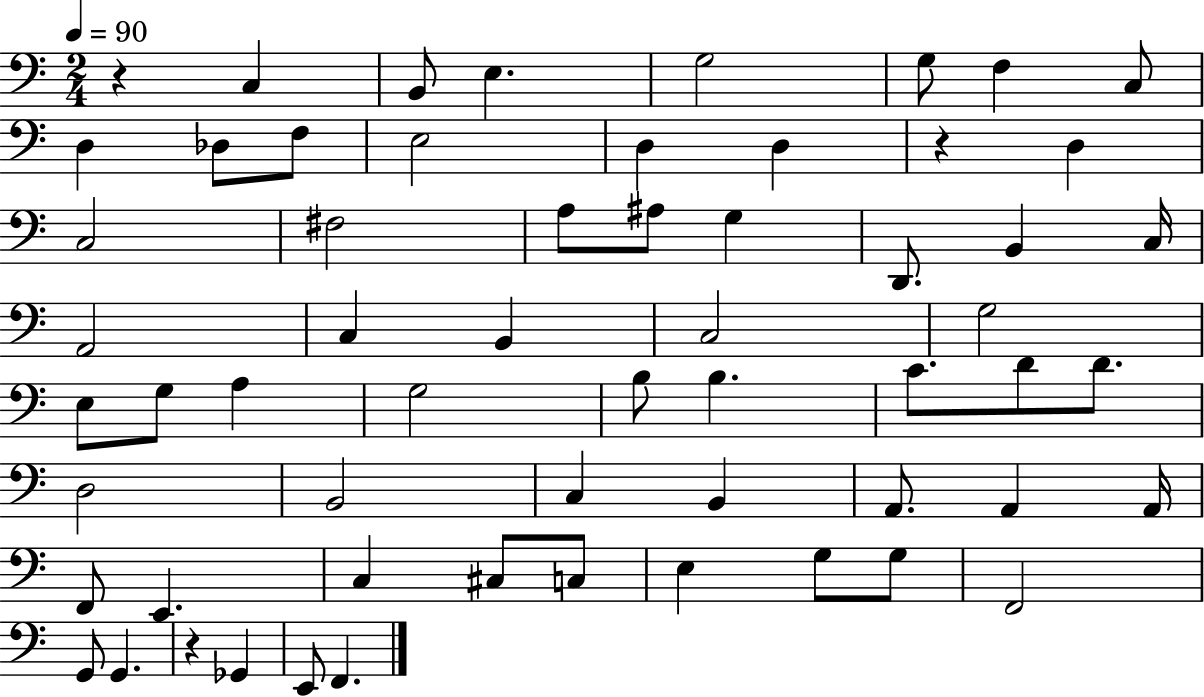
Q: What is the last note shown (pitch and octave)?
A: F2